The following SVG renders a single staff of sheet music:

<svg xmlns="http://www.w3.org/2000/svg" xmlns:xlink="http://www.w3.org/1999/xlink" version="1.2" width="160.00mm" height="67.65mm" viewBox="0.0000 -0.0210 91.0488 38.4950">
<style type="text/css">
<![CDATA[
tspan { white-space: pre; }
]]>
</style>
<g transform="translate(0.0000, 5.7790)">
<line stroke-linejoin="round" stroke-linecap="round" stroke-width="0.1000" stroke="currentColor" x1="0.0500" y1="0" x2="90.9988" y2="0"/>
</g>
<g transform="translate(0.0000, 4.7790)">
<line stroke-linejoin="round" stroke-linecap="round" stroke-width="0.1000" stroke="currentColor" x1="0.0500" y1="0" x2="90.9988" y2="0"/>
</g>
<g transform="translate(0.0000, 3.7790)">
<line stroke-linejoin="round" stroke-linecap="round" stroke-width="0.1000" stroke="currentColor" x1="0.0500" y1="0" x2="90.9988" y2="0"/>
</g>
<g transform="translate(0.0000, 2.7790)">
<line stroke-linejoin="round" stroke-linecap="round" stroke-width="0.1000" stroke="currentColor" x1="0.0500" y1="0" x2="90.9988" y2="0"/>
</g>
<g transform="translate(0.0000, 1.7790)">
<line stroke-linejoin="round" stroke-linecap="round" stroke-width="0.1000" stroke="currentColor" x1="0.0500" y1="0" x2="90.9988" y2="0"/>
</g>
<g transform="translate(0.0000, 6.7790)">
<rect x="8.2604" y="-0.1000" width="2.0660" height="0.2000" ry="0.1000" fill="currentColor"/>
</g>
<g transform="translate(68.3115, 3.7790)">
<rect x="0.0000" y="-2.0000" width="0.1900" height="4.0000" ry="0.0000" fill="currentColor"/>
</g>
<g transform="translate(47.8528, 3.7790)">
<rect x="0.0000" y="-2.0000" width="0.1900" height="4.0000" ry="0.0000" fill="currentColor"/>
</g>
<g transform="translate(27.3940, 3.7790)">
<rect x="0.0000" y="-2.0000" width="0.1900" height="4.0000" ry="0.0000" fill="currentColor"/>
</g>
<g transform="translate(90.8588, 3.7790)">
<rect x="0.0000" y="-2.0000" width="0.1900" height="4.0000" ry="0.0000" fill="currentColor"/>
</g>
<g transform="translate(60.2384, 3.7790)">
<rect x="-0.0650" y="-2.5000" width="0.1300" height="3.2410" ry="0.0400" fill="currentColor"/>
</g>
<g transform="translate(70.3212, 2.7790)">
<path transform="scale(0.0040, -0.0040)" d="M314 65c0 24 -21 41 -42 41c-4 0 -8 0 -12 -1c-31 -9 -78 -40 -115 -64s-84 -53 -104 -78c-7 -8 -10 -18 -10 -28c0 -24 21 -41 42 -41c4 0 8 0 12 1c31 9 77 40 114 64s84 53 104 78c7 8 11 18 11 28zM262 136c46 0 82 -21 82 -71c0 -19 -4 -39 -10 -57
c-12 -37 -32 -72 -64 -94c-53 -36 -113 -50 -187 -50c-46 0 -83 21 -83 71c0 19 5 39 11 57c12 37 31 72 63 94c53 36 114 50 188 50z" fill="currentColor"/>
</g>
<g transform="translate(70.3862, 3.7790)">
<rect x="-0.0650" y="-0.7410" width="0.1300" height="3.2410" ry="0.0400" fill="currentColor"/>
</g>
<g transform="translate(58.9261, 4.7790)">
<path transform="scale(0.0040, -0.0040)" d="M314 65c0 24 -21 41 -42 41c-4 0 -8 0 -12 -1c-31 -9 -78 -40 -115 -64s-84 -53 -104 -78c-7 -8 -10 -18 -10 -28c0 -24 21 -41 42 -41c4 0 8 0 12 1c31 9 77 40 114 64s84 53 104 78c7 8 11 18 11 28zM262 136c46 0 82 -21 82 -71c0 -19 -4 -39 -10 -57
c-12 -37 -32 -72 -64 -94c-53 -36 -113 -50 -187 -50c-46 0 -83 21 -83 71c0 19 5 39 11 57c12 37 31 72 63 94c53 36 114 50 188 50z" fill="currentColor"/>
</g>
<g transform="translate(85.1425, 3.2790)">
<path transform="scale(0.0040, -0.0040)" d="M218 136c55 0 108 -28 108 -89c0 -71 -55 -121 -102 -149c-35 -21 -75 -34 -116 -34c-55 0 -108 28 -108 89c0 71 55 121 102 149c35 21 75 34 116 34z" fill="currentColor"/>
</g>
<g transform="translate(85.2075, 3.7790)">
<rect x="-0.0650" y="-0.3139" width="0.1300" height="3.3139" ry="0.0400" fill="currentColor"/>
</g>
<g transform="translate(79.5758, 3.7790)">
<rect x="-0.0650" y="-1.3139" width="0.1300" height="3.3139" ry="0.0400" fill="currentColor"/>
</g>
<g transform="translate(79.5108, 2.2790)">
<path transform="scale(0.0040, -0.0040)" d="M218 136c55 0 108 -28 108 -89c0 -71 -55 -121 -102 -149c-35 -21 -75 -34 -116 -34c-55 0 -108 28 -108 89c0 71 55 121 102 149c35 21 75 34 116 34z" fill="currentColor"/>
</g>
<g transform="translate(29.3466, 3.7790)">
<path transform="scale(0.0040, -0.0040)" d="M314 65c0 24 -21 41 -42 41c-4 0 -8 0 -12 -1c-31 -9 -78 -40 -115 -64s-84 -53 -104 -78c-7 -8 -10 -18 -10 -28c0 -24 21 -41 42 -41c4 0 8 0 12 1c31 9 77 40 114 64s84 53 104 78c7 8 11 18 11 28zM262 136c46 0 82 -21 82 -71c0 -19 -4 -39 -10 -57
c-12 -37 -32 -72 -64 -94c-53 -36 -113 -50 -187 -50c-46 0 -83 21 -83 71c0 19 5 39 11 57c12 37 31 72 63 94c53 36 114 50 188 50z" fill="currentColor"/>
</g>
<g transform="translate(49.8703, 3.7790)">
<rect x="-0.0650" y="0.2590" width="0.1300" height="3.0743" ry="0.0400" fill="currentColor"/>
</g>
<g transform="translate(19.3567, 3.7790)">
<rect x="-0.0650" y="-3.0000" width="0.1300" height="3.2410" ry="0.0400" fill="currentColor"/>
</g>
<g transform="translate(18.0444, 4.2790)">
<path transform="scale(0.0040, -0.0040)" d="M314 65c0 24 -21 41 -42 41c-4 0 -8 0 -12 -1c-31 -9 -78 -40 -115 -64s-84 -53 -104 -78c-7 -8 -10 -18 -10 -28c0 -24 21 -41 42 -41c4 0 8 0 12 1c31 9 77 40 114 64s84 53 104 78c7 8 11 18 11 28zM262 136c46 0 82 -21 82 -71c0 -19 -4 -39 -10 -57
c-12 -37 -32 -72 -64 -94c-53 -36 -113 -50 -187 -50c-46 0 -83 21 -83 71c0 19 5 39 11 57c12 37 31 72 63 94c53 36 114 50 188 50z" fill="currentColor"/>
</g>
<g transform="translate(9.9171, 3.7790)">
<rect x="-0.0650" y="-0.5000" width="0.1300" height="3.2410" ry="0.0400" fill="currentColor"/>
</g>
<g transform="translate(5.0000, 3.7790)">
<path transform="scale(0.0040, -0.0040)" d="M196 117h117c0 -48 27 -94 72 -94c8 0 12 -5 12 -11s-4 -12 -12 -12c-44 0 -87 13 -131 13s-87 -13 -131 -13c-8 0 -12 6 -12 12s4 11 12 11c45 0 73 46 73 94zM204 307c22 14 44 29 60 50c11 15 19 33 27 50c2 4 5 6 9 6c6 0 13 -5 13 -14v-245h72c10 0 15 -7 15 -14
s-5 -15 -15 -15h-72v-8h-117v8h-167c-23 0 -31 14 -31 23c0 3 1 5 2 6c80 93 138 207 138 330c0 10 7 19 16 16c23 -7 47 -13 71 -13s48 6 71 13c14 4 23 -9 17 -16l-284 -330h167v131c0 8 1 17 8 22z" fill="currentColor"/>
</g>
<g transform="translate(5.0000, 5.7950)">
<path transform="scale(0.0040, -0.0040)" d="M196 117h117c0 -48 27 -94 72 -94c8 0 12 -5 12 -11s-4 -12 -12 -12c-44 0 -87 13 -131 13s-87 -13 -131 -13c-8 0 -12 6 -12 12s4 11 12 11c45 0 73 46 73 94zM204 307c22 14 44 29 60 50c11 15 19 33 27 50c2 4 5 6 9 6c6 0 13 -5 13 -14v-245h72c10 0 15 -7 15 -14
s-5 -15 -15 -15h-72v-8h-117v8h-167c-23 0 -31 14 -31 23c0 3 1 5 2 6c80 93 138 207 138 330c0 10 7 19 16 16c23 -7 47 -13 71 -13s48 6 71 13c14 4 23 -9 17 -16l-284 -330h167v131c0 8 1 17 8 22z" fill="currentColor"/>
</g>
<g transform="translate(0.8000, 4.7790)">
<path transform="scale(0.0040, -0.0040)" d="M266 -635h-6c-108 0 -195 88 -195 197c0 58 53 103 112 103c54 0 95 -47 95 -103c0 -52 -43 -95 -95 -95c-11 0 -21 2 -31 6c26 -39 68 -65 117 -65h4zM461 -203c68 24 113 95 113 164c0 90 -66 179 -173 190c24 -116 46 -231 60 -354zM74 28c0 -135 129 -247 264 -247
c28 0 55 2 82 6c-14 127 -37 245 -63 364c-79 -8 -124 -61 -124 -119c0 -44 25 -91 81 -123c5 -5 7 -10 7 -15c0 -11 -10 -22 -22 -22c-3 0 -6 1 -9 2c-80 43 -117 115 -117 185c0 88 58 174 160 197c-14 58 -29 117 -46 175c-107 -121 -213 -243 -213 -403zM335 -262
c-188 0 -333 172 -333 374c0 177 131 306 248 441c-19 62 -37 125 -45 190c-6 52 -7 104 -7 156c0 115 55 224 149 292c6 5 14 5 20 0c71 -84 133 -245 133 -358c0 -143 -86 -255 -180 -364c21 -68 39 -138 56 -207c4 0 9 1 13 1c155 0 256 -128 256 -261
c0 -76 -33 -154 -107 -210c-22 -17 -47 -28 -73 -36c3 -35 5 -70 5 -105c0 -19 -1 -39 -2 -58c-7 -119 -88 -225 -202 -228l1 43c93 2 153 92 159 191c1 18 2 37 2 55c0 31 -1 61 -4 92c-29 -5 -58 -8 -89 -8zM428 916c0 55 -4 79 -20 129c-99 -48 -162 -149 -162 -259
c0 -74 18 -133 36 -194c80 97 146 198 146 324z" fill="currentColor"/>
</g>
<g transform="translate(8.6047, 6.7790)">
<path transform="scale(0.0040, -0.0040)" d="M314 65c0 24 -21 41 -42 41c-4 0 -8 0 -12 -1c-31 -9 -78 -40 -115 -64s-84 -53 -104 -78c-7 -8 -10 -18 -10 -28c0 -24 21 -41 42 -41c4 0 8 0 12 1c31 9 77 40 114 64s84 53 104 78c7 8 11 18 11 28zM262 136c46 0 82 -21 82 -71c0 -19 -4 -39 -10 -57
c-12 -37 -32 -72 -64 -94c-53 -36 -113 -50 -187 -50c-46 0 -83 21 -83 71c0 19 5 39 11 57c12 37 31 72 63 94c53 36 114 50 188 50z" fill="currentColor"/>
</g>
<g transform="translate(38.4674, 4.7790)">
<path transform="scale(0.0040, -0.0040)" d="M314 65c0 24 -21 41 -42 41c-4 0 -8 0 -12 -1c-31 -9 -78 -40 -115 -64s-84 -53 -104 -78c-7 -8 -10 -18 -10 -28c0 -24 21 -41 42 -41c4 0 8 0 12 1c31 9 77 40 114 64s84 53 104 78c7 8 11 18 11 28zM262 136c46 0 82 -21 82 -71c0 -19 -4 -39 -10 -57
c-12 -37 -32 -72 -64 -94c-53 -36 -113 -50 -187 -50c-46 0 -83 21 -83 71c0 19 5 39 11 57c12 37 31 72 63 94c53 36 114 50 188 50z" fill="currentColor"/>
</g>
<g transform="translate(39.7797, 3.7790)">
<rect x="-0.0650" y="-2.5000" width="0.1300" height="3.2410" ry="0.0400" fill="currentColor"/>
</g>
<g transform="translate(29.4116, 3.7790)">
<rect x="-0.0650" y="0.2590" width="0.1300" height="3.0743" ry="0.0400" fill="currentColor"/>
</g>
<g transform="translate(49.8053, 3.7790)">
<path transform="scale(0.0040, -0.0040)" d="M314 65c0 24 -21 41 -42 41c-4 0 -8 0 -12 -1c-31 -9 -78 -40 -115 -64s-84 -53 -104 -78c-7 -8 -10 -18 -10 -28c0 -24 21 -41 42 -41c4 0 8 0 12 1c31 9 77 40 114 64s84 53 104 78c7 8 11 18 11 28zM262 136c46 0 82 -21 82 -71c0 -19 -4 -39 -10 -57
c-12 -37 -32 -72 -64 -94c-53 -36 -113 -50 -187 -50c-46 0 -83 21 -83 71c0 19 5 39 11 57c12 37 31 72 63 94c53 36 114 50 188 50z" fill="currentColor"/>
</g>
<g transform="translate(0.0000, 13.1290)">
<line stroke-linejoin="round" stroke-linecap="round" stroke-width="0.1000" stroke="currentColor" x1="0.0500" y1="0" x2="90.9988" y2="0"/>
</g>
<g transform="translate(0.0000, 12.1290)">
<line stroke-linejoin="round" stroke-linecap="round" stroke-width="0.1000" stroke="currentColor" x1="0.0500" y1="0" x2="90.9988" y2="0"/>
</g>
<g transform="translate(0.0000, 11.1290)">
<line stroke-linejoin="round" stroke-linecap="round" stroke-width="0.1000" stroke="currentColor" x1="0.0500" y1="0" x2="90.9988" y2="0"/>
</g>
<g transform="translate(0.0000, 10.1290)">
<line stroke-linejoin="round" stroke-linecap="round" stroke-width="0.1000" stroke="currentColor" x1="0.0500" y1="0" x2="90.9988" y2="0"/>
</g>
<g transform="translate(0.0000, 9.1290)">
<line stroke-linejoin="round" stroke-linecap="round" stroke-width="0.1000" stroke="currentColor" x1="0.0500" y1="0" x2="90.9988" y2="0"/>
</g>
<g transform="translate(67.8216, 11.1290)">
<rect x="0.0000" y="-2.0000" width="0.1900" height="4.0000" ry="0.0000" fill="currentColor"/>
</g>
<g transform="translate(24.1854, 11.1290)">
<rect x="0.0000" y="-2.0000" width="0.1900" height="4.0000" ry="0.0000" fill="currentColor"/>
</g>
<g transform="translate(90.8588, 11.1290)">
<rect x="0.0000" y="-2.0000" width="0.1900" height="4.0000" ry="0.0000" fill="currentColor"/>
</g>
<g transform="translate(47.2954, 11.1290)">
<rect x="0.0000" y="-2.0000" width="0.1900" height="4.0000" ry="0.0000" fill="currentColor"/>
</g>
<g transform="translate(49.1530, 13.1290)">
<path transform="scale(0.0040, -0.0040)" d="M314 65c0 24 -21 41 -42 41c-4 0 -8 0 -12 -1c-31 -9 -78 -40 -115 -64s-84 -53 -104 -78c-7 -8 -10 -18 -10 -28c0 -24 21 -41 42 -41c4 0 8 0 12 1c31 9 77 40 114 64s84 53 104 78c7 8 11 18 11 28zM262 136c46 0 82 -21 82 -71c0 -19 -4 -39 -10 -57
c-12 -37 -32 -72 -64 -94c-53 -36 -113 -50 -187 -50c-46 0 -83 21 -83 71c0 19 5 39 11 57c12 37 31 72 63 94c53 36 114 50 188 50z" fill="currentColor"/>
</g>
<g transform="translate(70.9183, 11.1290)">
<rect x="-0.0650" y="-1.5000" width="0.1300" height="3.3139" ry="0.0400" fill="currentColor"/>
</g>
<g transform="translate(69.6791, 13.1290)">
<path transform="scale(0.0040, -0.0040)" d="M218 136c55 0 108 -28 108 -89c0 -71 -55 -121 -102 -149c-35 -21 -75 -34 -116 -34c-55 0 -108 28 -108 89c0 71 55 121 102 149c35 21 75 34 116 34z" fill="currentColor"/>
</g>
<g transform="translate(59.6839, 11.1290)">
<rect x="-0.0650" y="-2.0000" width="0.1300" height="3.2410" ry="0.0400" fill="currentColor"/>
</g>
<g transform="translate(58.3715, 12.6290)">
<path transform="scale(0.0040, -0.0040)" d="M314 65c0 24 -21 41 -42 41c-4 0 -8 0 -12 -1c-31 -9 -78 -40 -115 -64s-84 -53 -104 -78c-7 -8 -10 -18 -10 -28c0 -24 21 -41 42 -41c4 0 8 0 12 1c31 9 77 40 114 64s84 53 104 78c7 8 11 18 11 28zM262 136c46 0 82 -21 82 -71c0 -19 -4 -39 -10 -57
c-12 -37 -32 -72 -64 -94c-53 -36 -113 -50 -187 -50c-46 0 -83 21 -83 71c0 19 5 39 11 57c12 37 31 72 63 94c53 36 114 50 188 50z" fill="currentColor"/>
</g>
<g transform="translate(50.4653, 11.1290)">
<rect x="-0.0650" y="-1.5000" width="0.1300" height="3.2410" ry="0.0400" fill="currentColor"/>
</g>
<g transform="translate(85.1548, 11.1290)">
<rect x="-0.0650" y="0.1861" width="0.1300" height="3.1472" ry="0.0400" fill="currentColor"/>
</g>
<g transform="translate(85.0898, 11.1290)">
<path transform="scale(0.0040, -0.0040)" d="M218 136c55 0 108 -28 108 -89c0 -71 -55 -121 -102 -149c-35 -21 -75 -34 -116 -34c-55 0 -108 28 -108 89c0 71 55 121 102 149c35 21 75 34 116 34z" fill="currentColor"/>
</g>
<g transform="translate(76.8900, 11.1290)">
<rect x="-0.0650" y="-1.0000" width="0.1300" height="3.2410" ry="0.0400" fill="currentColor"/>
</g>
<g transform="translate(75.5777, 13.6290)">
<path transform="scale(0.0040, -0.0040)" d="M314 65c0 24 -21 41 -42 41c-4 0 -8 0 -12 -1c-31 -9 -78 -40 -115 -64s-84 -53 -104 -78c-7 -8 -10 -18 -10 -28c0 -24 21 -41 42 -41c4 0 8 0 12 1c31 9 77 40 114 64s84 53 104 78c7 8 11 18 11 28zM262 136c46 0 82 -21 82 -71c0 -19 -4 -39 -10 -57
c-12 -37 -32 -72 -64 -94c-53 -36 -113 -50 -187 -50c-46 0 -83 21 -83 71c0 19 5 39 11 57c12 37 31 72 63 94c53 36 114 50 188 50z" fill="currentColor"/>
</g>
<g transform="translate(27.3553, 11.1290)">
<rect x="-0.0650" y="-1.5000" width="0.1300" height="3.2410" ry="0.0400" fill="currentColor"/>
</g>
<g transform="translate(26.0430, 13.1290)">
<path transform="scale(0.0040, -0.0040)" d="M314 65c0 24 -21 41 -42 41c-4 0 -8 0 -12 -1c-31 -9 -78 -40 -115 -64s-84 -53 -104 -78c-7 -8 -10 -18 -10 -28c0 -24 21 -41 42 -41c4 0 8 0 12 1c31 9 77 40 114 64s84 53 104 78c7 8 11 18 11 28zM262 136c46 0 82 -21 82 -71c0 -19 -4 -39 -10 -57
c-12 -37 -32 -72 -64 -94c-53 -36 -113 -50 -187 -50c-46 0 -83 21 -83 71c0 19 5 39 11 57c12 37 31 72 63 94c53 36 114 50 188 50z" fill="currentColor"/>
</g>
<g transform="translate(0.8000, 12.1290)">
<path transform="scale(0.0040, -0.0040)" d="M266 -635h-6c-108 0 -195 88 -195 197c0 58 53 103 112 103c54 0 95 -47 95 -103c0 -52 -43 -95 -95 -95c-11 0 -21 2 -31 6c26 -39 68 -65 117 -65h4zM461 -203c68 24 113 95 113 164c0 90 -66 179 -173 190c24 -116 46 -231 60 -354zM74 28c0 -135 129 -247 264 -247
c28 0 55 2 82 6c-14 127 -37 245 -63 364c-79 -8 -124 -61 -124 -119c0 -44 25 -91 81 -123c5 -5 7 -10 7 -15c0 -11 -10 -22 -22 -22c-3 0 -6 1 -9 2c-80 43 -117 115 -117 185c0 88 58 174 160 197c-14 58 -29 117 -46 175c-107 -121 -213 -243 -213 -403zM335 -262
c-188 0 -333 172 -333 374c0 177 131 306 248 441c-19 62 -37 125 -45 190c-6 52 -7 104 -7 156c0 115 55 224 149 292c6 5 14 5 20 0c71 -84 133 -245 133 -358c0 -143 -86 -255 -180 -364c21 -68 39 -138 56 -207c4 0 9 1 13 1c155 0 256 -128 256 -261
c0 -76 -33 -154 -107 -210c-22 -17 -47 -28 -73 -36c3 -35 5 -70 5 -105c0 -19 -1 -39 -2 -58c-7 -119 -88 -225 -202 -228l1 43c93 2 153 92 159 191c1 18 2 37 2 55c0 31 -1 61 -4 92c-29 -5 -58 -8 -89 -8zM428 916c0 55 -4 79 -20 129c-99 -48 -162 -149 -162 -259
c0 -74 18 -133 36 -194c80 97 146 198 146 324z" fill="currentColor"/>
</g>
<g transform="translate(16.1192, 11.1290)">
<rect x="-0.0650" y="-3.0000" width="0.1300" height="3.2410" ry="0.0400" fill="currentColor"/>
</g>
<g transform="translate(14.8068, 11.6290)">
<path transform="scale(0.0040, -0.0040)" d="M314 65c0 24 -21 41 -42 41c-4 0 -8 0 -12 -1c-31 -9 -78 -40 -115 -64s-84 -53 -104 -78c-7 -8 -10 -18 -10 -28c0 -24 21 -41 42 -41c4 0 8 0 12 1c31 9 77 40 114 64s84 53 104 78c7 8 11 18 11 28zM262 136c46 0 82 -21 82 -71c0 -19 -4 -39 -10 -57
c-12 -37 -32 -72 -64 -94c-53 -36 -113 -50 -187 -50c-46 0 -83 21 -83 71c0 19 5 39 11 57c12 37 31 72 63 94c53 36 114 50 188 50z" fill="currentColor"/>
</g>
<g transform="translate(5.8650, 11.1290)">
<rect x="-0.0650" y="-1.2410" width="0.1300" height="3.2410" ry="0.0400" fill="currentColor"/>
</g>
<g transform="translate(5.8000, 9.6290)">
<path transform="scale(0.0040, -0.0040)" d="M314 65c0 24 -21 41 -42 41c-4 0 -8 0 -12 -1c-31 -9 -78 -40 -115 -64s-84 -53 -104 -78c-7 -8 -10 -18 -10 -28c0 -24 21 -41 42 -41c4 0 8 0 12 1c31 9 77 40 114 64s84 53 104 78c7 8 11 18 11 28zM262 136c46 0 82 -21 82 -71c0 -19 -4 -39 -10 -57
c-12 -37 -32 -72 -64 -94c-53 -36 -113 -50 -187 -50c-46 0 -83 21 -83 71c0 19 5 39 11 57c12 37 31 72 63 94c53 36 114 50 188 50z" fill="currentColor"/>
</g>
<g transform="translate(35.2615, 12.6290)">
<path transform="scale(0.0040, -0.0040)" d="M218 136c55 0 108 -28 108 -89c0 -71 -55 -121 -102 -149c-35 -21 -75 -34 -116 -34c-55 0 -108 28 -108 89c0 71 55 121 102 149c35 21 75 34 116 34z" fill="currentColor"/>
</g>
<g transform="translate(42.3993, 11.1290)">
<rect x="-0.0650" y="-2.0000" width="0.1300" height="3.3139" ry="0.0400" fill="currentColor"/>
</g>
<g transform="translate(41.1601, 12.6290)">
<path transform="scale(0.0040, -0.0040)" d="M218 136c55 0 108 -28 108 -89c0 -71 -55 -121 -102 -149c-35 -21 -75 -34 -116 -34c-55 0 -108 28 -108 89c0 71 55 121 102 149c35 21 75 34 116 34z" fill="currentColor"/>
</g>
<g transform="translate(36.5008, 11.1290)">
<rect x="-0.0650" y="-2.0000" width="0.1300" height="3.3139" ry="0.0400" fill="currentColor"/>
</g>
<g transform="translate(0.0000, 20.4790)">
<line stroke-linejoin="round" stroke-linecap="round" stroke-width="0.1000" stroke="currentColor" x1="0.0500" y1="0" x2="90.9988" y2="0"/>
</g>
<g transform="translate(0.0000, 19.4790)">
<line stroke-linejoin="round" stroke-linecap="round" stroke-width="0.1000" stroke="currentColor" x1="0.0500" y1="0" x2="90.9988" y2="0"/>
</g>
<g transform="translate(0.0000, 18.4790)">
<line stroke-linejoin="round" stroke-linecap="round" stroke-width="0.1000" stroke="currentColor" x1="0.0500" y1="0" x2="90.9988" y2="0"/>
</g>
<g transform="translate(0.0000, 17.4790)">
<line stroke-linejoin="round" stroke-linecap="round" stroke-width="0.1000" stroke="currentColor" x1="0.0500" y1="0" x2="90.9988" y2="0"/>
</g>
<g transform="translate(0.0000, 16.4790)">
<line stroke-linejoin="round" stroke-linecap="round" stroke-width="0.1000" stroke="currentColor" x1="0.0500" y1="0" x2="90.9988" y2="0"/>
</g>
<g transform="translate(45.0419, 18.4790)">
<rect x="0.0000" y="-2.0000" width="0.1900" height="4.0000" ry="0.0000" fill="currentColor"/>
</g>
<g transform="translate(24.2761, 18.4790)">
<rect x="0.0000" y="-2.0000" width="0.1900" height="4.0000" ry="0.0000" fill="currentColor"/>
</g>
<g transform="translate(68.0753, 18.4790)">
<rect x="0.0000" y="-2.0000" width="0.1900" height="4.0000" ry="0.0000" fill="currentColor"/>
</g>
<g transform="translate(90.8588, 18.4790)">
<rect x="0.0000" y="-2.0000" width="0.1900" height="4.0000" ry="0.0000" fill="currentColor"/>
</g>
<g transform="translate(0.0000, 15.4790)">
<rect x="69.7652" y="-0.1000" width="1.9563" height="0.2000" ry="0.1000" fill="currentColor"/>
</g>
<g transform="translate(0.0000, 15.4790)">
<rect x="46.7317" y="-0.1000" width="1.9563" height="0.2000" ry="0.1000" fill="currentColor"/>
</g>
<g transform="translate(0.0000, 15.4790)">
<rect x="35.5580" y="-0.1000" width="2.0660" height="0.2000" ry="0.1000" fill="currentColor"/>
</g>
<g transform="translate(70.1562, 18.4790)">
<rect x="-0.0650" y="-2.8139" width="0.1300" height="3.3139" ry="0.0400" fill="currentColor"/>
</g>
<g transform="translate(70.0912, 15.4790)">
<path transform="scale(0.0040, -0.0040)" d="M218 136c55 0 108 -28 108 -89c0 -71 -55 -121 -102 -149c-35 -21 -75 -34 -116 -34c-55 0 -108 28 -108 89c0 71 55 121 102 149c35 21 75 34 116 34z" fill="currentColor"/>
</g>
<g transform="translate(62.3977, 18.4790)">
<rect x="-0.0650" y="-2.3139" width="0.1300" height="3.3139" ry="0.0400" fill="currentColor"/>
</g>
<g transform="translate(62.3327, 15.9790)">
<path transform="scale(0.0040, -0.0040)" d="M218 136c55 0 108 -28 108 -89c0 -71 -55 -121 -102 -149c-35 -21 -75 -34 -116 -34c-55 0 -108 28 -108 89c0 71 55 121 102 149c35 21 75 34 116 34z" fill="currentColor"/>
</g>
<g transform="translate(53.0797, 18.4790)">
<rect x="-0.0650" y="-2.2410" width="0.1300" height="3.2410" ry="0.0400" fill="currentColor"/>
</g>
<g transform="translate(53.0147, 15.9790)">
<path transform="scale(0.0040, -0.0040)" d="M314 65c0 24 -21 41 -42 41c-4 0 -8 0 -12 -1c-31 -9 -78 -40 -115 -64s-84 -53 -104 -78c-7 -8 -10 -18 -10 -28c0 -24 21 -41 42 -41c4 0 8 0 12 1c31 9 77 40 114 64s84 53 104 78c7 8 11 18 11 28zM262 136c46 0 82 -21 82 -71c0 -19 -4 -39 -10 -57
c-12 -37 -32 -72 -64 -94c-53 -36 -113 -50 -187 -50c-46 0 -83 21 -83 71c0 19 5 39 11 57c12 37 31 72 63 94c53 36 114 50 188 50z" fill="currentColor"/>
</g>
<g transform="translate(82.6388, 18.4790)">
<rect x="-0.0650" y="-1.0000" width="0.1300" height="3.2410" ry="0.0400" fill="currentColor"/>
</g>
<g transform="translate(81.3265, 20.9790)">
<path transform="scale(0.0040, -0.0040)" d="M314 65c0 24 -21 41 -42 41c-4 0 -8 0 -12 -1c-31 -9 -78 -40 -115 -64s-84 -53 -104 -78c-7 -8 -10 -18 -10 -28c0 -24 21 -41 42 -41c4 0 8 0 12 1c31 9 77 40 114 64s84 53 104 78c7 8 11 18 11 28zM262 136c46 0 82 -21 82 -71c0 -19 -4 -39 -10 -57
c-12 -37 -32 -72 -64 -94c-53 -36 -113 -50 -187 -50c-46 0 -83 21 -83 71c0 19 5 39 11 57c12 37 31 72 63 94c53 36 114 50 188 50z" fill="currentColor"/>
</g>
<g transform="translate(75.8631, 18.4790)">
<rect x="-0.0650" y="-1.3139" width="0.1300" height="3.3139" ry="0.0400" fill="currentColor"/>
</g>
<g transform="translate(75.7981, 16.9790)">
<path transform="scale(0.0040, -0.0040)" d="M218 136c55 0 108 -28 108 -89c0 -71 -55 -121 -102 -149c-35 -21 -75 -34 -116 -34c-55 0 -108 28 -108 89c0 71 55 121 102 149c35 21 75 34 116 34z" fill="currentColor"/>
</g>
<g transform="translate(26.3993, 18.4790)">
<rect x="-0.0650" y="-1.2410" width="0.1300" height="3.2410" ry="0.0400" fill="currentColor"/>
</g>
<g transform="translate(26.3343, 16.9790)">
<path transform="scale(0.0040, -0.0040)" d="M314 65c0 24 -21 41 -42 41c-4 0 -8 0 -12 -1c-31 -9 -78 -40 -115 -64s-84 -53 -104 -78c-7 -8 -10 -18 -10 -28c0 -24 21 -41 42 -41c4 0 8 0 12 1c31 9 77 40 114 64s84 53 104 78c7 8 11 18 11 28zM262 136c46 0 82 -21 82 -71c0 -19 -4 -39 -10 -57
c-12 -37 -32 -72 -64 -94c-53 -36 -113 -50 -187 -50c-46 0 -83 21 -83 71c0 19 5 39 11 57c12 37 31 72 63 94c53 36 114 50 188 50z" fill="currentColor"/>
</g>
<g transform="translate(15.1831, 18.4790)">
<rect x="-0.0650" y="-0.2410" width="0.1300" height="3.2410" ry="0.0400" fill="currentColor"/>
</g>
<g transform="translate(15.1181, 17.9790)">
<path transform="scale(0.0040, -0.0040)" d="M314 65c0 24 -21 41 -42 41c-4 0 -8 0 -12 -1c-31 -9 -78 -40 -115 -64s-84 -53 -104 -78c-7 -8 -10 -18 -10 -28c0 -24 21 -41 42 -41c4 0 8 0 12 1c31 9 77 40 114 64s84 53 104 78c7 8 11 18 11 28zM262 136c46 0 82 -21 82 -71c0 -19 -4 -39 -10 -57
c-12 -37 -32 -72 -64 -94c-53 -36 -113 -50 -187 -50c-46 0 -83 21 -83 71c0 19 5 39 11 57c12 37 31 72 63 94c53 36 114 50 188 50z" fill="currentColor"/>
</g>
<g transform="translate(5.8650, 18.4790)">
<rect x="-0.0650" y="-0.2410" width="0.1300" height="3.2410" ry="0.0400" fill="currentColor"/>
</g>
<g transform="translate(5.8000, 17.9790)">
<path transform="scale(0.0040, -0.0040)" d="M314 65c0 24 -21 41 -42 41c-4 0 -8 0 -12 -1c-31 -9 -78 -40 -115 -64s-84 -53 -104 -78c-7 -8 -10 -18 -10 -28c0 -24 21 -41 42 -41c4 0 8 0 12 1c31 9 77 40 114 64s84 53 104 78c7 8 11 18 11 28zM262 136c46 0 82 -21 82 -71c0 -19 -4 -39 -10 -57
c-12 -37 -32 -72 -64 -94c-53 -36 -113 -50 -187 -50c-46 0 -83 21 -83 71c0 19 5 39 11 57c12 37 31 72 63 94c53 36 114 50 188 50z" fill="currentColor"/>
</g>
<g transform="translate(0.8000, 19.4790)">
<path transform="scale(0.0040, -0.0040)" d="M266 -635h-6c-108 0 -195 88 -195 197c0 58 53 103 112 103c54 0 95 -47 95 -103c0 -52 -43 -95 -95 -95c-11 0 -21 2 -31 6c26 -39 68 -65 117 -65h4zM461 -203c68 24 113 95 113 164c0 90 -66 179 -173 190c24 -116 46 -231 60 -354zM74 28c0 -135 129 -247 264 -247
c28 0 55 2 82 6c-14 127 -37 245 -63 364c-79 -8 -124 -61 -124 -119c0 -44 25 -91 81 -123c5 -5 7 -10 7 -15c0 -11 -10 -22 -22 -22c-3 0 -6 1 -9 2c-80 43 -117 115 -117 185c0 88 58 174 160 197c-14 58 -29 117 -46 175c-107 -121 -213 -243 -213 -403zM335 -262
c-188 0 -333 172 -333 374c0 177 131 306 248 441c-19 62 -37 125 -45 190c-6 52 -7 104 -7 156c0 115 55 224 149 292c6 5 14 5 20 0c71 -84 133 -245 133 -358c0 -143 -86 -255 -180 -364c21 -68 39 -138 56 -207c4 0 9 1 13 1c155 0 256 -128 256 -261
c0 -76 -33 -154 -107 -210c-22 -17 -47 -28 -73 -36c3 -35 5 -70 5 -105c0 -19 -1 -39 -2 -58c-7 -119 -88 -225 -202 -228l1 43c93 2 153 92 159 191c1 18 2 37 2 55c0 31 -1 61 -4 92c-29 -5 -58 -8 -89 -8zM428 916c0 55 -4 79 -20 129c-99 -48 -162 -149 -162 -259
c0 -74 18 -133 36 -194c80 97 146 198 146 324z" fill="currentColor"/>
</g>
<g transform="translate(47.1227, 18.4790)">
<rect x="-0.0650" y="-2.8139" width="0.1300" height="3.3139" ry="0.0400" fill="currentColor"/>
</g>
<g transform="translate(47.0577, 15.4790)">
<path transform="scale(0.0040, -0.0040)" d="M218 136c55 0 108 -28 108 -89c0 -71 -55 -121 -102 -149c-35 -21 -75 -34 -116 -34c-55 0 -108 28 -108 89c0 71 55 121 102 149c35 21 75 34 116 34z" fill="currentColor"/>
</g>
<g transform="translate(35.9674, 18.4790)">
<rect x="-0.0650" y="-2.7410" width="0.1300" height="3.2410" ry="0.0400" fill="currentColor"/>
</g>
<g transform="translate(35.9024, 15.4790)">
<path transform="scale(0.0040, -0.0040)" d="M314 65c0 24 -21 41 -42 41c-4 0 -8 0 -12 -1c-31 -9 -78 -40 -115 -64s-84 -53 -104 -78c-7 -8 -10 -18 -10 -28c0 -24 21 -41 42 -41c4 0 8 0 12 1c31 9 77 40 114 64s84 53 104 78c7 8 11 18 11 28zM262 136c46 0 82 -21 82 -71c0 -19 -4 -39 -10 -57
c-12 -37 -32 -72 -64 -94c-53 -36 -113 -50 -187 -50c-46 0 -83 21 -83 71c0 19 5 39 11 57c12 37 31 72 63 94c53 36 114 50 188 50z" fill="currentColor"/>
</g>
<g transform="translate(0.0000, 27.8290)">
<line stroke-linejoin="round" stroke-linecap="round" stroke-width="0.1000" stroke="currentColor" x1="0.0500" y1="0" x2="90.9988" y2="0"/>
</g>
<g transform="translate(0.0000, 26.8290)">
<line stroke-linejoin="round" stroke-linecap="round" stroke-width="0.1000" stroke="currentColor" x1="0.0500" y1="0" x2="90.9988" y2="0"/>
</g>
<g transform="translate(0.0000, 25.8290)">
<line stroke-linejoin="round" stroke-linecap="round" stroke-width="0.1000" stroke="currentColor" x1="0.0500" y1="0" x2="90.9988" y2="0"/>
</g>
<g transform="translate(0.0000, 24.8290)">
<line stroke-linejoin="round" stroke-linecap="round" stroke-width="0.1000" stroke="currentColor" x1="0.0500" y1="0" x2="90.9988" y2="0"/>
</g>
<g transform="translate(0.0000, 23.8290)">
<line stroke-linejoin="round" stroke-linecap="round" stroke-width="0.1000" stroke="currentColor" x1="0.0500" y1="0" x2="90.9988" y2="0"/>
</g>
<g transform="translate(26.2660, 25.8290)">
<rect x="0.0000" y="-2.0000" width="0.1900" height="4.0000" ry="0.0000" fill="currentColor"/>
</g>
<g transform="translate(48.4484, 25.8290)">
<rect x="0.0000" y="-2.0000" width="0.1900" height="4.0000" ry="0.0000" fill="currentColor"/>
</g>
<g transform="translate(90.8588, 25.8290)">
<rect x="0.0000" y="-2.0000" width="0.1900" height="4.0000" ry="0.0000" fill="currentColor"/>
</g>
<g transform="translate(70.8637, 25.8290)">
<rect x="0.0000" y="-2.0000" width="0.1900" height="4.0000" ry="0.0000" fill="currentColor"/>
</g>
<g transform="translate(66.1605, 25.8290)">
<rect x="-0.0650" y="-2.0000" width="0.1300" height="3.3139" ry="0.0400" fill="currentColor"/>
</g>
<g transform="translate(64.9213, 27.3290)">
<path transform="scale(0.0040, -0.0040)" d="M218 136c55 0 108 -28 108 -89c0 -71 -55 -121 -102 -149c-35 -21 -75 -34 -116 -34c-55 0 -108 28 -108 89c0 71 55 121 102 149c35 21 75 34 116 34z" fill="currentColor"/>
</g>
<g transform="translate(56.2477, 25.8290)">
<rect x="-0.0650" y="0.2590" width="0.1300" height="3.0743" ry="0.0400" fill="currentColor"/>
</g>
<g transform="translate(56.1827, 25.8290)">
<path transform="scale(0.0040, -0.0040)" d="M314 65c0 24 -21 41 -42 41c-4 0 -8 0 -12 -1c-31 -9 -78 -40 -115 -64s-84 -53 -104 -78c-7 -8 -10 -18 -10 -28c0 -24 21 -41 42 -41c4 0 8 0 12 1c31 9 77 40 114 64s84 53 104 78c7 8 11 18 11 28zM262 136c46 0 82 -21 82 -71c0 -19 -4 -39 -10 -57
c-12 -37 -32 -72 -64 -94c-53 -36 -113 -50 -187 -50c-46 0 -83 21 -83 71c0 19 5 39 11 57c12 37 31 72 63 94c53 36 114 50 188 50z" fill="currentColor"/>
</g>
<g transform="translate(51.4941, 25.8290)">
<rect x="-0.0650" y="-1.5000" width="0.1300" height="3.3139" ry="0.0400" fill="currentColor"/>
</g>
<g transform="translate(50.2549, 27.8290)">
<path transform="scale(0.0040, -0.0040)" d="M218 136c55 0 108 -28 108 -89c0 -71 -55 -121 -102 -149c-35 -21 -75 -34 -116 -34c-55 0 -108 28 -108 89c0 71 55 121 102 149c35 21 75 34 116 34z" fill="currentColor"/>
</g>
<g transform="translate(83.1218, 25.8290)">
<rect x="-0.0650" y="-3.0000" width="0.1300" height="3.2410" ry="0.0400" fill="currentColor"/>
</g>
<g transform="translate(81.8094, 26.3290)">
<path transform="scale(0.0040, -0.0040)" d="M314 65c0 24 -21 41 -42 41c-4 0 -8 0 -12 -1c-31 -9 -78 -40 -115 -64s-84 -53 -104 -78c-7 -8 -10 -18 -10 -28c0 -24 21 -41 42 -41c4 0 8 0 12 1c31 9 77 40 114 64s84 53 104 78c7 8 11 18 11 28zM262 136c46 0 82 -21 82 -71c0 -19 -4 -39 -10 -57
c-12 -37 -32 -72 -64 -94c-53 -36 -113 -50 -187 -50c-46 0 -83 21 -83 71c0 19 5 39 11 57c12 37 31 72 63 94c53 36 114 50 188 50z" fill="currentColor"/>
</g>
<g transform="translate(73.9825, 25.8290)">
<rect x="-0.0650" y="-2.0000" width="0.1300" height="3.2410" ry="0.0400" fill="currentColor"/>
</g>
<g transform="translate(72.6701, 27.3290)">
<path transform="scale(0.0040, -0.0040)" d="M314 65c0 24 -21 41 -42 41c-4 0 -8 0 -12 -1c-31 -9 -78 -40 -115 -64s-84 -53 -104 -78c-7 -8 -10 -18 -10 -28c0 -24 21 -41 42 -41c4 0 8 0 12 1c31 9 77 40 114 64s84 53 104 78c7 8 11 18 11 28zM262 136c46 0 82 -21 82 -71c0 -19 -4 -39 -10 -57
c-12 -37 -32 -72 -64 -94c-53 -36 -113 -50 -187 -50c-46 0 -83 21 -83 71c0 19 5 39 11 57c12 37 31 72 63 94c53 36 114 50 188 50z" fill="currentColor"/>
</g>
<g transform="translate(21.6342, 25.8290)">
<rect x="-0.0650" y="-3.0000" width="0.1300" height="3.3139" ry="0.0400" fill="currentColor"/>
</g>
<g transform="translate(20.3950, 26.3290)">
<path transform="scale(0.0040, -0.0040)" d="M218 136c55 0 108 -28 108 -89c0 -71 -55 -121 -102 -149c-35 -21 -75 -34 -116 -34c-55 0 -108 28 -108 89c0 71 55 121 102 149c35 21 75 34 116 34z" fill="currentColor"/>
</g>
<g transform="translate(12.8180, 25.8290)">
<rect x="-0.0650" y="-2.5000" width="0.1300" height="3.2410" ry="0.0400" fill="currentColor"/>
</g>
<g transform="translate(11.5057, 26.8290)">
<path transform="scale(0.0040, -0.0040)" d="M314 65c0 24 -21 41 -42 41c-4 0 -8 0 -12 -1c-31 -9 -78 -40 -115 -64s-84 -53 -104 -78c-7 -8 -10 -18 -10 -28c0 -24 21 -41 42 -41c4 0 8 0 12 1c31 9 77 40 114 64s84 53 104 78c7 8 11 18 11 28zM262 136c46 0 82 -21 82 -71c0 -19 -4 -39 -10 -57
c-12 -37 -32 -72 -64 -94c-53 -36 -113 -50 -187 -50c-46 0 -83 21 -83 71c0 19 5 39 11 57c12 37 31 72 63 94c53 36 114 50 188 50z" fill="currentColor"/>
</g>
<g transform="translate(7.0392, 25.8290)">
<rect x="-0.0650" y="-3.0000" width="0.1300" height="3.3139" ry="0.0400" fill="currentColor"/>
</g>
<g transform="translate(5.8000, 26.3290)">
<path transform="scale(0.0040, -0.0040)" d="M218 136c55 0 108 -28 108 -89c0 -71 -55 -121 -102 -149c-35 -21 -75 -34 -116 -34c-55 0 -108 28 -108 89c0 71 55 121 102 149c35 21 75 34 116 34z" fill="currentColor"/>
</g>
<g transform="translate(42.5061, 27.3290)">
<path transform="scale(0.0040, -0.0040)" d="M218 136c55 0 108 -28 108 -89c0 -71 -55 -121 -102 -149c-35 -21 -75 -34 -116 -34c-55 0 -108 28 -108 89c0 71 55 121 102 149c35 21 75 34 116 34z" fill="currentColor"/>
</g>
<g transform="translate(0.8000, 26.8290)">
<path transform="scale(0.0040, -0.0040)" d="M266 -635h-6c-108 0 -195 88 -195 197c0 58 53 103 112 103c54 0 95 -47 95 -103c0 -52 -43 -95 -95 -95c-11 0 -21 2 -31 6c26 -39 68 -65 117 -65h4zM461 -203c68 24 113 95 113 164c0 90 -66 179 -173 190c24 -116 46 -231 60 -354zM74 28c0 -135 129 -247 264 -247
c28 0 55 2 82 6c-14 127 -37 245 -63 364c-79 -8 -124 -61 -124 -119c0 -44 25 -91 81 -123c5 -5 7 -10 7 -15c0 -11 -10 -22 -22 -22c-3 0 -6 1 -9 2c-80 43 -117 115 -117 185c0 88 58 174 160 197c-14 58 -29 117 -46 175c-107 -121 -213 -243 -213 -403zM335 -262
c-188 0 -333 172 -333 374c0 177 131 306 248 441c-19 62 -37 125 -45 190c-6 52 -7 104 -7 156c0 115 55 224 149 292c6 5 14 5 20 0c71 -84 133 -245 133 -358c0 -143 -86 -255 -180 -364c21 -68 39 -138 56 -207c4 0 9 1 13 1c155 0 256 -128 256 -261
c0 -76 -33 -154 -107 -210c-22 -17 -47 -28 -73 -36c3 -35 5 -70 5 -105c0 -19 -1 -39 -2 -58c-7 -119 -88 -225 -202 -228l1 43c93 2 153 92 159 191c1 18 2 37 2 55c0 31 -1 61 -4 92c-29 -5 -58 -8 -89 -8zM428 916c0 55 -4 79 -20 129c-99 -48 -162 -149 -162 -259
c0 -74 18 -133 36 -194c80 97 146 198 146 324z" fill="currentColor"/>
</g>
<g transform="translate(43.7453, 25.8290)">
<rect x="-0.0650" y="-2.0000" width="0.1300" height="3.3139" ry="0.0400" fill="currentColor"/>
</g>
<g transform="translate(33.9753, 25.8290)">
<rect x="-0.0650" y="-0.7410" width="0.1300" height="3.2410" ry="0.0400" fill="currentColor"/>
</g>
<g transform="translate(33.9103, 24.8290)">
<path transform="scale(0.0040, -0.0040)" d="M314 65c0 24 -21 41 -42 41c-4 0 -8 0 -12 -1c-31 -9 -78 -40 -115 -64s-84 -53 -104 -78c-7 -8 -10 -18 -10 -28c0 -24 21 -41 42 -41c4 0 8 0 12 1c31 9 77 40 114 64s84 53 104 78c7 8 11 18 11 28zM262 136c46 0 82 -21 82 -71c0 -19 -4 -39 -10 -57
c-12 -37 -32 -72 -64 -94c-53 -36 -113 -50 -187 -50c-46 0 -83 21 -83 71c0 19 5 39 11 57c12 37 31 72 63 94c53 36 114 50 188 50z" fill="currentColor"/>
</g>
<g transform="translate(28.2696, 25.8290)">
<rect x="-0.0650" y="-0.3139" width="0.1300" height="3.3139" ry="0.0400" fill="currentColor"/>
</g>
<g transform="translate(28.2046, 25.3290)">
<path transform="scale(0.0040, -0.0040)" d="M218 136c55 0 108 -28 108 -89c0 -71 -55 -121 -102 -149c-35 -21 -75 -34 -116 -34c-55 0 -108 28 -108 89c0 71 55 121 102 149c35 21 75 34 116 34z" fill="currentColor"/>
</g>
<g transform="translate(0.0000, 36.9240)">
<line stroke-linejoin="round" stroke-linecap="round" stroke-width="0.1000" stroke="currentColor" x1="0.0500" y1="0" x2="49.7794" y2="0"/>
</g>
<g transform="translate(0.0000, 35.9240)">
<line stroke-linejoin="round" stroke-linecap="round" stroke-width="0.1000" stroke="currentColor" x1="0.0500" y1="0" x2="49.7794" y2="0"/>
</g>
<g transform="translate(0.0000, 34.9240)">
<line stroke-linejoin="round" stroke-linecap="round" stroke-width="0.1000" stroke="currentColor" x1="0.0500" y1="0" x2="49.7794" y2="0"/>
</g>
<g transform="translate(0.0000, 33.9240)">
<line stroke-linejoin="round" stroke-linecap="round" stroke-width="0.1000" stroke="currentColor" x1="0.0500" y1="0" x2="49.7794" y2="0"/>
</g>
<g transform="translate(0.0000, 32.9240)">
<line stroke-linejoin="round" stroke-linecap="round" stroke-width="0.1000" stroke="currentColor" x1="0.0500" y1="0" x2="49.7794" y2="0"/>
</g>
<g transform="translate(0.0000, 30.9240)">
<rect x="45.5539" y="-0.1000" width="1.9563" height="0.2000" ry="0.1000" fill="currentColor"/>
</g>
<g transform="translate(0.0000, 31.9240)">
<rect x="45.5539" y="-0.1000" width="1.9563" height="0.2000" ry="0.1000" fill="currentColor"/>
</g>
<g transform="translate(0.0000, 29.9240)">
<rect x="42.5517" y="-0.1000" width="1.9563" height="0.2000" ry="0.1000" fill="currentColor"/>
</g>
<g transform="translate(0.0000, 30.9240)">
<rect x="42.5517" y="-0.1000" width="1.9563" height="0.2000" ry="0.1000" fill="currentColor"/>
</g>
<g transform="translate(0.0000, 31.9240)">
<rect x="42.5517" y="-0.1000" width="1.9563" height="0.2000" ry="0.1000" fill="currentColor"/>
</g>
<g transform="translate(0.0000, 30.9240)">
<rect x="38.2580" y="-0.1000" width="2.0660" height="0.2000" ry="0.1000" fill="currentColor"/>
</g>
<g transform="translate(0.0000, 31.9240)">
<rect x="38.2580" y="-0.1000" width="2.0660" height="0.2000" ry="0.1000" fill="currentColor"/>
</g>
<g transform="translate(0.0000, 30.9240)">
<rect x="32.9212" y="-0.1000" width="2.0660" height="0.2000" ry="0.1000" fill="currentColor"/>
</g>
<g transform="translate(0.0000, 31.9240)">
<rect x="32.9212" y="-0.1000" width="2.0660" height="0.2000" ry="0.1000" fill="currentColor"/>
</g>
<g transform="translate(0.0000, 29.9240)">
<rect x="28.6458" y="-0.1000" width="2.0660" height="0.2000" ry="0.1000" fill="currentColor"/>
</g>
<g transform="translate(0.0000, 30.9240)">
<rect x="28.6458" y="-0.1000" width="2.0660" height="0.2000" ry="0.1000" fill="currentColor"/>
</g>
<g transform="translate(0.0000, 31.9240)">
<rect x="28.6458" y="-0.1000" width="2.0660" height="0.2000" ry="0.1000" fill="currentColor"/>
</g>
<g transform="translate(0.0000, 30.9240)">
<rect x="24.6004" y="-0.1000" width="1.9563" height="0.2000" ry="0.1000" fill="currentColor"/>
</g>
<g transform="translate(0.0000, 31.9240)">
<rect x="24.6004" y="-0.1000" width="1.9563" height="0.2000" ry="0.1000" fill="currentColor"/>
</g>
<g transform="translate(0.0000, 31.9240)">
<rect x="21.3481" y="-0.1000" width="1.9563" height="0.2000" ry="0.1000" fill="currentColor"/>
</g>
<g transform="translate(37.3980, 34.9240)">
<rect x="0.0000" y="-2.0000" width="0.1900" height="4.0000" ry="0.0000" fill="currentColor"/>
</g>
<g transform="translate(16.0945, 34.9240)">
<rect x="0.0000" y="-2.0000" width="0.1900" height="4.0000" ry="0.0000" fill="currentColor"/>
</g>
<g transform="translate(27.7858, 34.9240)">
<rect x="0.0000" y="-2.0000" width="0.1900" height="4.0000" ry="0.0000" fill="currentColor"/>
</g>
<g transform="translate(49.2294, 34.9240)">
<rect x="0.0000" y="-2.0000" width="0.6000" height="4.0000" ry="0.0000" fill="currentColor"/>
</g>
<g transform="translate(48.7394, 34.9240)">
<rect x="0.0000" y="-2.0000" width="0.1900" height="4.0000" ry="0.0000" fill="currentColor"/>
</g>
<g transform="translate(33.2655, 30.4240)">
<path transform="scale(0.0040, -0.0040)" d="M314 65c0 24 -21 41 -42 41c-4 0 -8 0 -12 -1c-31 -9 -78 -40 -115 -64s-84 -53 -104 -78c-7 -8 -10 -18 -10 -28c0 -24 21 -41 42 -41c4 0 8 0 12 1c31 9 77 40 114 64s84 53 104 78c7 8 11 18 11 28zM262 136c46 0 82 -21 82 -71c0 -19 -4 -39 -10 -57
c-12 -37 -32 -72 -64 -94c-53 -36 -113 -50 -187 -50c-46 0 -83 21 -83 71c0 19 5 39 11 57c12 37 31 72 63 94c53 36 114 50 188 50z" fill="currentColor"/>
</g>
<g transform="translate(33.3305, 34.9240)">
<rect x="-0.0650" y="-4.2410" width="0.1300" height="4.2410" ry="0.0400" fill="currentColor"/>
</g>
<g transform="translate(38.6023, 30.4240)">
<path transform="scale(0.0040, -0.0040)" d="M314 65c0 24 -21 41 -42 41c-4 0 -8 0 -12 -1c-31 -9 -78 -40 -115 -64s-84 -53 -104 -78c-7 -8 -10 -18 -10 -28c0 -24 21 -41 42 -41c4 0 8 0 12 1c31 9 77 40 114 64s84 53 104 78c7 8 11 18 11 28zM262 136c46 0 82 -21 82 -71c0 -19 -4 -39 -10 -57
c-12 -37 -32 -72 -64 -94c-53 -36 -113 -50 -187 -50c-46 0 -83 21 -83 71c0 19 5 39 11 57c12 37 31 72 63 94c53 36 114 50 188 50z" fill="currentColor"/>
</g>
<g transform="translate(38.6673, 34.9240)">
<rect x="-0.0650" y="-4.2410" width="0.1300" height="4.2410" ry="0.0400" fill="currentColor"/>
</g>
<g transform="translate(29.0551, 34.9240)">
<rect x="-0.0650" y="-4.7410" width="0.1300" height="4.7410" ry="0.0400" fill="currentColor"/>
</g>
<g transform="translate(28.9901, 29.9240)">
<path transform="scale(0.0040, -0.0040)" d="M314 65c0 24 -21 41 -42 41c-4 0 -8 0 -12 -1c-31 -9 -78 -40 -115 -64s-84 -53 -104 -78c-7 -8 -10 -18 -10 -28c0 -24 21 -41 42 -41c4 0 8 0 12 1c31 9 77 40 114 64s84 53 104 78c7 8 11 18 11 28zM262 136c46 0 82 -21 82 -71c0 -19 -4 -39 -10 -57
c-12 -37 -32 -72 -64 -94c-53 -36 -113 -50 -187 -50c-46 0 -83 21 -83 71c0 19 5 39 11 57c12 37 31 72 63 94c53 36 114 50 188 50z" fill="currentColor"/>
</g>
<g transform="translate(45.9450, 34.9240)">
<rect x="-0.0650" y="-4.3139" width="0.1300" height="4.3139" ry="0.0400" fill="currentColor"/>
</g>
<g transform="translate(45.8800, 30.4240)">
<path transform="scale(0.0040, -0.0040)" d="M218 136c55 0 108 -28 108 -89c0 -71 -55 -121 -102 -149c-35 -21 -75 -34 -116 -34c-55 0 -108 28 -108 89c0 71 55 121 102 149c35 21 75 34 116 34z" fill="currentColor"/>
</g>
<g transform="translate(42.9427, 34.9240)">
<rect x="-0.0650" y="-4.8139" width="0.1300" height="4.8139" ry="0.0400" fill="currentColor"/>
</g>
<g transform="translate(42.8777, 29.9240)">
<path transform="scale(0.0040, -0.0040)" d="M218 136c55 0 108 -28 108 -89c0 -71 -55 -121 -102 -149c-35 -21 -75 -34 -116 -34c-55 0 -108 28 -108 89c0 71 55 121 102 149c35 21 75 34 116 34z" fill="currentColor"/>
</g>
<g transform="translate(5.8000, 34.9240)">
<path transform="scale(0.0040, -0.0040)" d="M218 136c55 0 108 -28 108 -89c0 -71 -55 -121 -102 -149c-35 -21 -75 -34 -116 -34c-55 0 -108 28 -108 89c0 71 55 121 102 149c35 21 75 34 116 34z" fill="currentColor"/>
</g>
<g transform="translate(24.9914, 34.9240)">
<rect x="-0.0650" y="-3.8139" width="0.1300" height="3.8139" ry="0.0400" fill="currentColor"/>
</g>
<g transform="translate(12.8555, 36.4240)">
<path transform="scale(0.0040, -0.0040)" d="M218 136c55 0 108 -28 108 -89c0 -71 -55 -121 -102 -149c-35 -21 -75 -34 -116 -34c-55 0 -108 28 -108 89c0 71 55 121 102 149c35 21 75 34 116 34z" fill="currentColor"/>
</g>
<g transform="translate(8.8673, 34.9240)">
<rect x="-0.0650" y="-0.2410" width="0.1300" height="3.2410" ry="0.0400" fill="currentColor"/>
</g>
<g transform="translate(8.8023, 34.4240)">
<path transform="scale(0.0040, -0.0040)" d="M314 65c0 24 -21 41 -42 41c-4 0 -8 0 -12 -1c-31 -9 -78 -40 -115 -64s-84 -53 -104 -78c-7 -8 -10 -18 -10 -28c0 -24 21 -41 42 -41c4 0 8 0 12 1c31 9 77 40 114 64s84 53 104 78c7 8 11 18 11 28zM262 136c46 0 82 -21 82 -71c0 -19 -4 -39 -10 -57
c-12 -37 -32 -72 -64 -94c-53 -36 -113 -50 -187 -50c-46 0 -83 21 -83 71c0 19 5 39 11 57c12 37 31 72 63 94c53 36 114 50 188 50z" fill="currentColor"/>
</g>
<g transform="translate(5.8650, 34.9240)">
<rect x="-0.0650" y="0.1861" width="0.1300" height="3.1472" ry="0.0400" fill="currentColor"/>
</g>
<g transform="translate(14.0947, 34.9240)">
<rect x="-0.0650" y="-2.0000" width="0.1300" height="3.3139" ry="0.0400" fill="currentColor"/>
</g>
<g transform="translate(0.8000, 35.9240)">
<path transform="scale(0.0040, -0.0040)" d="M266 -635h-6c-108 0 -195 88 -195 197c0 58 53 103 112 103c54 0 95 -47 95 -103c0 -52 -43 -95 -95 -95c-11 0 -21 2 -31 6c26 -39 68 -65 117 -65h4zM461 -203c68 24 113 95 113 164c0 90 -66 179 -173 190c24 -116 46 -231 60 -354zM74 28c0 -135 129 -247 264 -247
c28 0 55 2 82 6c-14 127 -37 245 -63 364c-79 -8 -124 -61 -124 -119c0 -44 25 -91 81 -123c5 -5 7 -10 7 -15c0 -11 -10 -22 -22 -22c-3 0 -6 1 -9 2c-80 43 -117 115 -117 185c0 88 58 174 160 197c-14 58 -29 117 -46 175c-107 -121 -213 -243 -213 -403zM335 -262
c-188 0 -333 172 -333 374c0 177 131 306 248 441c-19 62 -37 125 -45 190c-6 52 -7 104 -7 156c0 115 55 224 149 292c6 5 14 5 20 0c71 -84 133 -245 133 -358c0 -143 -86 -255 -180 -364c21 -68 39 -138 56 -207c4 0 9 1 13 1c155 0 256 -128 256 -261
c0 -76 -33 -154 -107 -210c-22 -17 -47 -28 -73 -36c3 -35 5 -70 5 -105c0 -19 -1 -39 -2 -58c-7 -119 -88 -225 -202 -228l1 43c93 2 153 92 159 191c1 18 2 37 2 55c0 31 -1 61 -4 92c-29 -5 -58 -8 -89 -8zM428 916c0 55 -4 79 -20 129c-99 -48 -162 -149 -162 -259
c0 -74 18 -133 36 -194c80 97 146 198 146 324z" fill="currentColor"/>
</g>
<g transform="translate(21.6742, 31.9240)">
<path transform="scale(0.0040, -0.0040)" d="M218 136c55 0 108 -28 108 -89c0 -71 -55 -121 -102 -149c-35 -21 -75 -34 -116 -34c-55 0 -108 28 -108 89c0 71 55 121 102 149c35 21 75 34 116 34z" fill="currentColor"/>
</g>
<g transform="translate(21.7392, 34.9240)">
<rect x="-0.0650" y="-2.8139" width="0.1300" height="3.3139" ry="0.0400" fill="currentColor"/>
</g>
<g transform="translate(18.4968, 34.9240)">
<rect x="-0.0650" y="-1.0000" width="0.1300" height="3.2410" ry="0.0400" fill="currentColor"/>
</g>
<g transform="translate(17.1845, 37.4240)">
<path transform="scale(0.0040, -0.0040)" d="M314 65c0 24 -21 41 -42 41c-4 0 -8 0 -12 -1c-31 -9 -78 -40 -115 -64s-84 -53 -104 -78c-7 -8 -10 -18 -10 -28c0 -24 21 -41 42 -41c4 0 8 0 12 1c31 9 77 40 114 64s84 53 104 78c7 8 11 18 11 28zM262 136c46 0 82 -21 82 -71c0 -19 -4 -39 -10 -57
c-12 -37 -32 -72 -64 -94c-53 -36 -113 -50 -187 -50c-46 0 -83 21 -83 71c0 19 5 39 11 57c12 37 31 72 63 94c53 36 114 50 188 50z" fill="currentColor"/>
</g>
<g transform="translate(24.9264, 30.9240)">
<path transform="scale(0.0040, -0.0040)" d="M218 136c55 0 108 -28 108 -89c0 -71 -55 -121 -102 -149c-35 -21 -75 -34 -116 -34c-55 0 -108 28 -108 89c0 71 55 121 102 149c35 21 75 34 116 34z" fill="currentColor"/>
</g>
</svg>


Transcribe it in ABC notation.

X:1
T:
M:4/4
L:1/8
K:C
C4 A4 | B4 G4 | B4 G4 | d4 e2 c2 |
e4 A4 | E4 F2 F2 | E4 F4 | E2 D4 B2 |
c4 c4 | e4 a4 | a2 g4 g2 | a2 e2 D4 |
A2 G4 A2 | c2 d4 F2 | E2 B4 F2 | F4 A4 |
B2 c4 F2 | D4 a2 c'2 | e'4 d'4 | d'4 e'2 d'2 |]